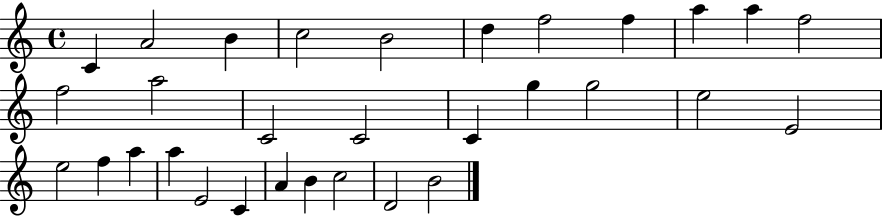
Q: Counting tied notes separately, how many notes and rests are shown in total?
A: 31